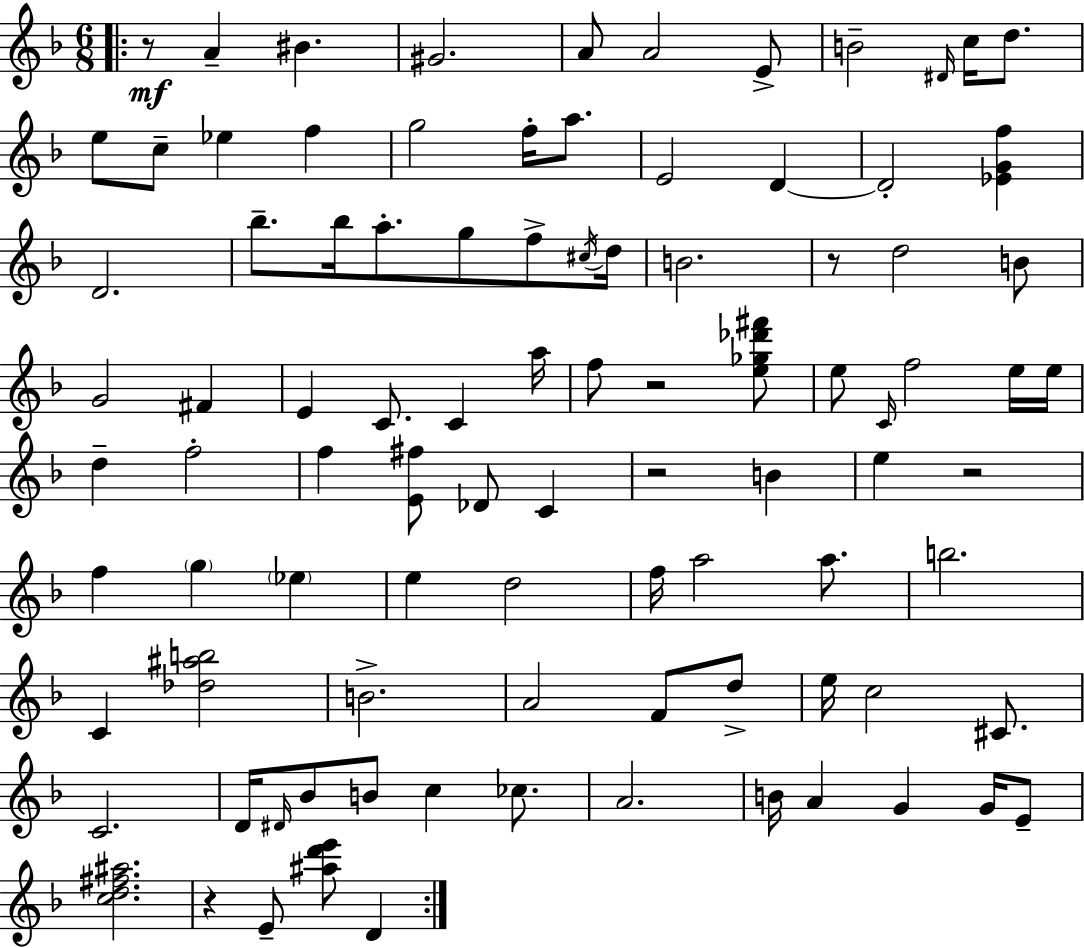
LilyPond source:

{
  \clef treble
  \numericTimeSignature
  \time 6/8
  \key f \major
  \repeat volta 2 { \bar ".|:" r8\mf a'4-- bis'4. | gis'2. | a'8 a'2 e'8-> | b'2-- \grace { dis'16 } c''16 d''8. | \break e''8 c''8-- ees''4 f''4 | g''2 f''16-. a''8. | e'2 d'4~ | d'2-. <ees' g' f''>4 | \break d'2. | bes''8.-- bes''16 a''8.-. g''8 f''8-> \acciaccatura { cis''16 } d''16 | b'2. | r8 d''2 b'8 | \break g'2 fis'4 | e'4 c'8. c'4 a''16 | f''8 r2 <e'' ges'' des''' fis'''>8 | e''8 \grace { c'16 } f''2 e''16 e''16 | \break d''4-- f''2-. | f''4 <e' fis''>8 des'8 c'4 | r2 b'4 | e''4 r2 | \break f''4 \parenthesize g''4 \parenthesize ees''4 | e''4 d''2 | f''16 a''2 a''8. | b''2. | \break c'4 <des'' ais'' b''>2 | b'2.-> | a'2 f'8 d''8-> | e''16 c''2 cis'8. | \break c'2. | d'16 \grace { dis'16 } bes'8 b'8 c''4 ces''8. | a'2. | b'16 a'4 g'4 g'16 e'8-- | \break <c'' d'' fis'' ais''>2. | r4 e'8-- <ais'' d''' e'''>8 d'4 | }
}